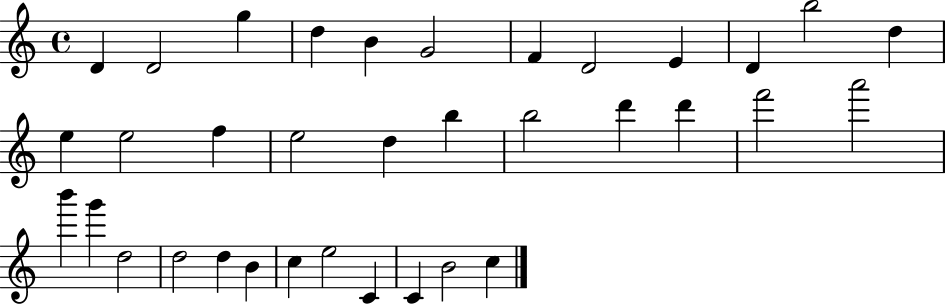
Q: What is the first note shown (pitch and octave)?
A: D4